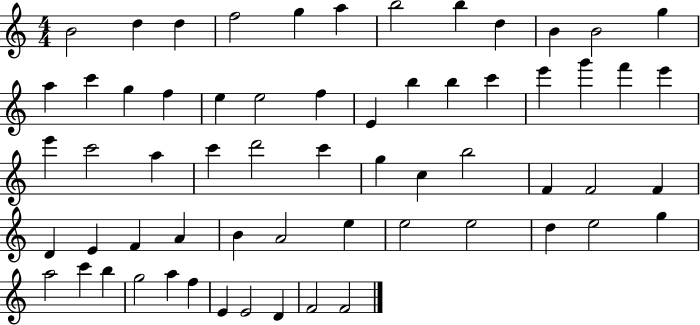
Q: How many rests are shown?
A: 0